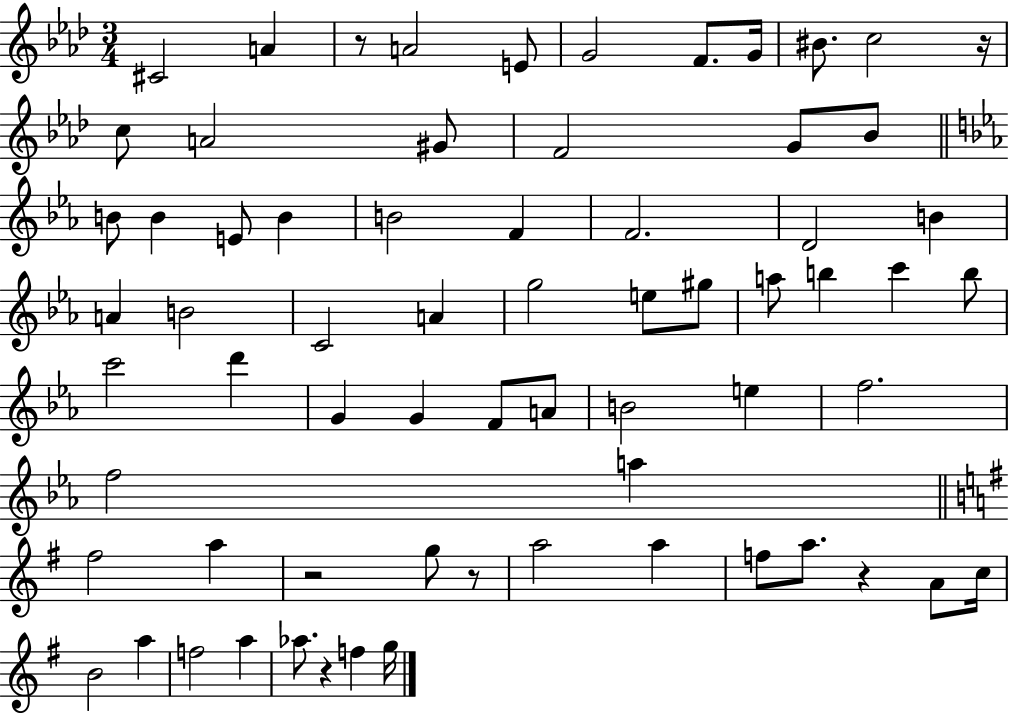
X:1
T:
M:3/4
L:1/8
K:Ab
^C4 =A2 | z =A4 =E | G4 F3/2 G/2 | ^B3/2 c4 z/2 |
c =A4 ^G | F4 G B ||
K:Eb
=B =B2 =E =B2 | =B4 F2 | F6 | D4 =B2 |
=A2 =B4 | C4 =A2 | g4 =e ^g | =a =b2 c'2 =b |
c'4 d'2 | G2 G2 F =A | =B4 =e2 | f6 |
f4 =a2 ||
K:G
f4 a2 | z4 g z | a4 a2 | =f a3/2 z2 A c/2 |
B4 a2 | =f4 a2 | _a3/2 z2 =f2 g/2 |]